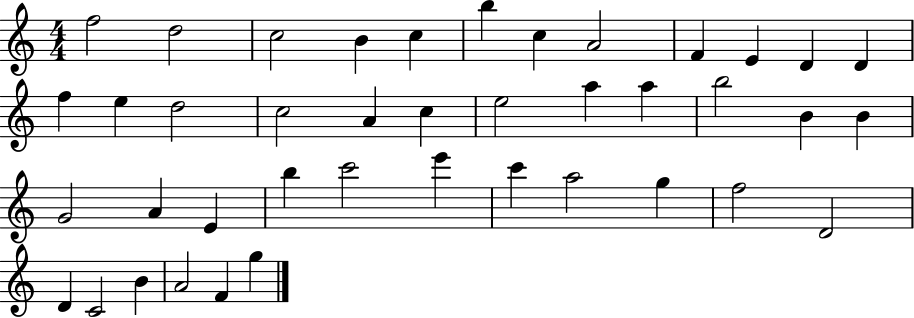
X:1
T:
M:4/4
L:1/8
K:C
f4 d4 | c4 B2 c2 | b2 c2 A4 | F2 E2 D2 D2 |
f2 e2 d4 | c4 A2 c2 | e4 a2 a2 | b4 B2 B2 |
G4 A2 E2 | b2 c'4 e'2 | c'2 a4 g2 | f4 D4 |
D2 C4 B2 | A4 F2 g2 |]